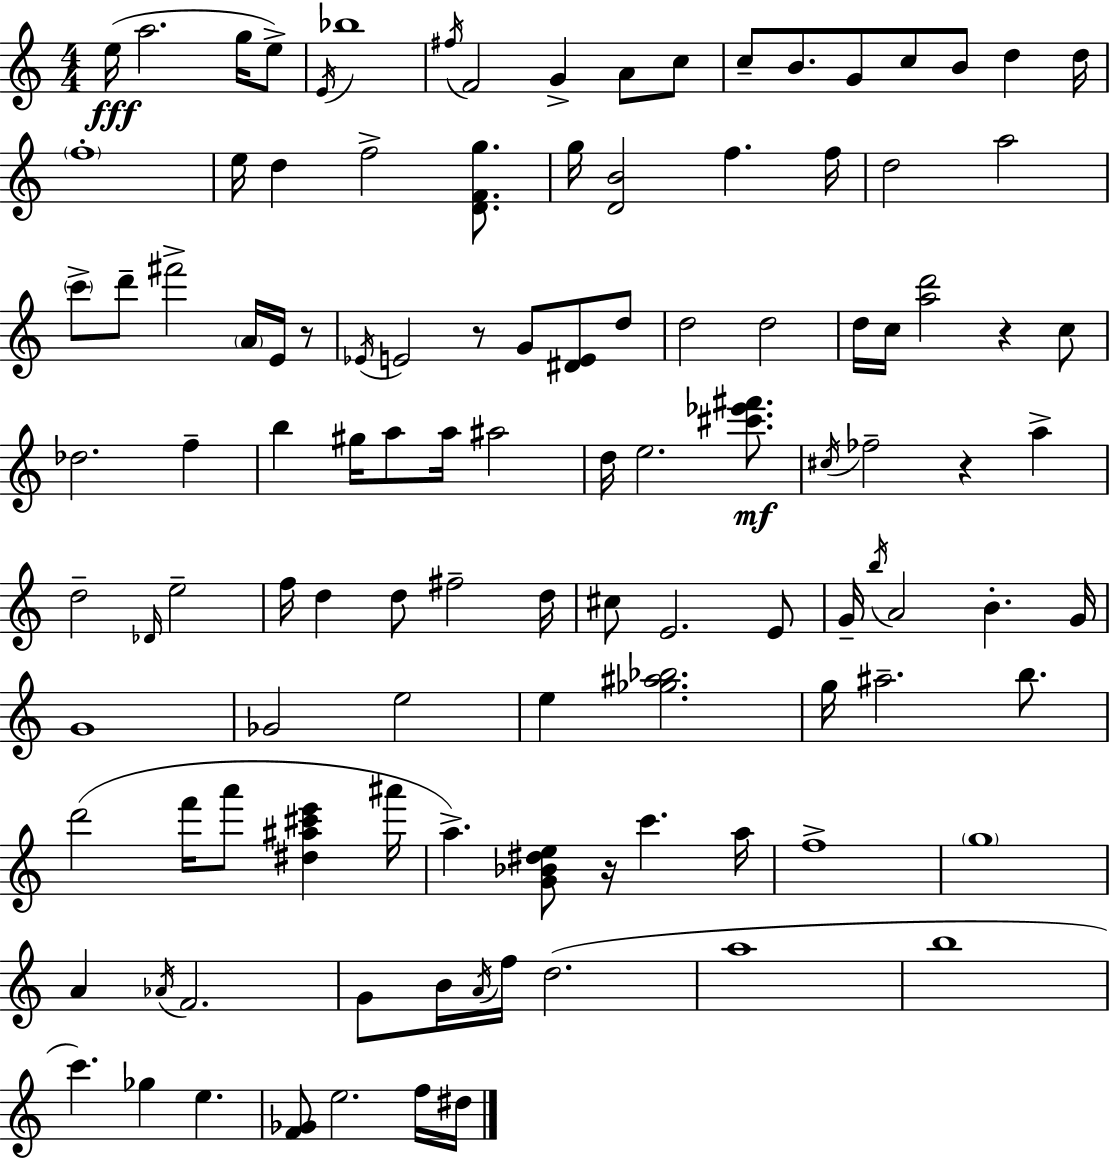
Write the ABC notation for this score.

X:1
T:
M:4/4
L:1/8
K:Am
(!fff!e/2 a6 g/2 !accent!e) | {/E/2} _b8 | {/^f/2} =F4 !accent!G2 A c | !tenuto!c B3/2 G c B d2 d/2 |
.f8 | e/2 d2 !accent!f4 [DFg]3/2 | g/2 [DB]4 f3 f/2 | d4 a4 |
!accent!c' !tenuto!d' !accent!^f'4 A/2 E/2 z | {/_E/2} =E4 z G [^D=E] =d | d4 d4 | d/2 c/2 [ad']4 z2 c |
_d6 !tenuto!f2 | b2 ^g/2 a a/2 ^a4 | d/2 e6 !mf![^c'_e'^f']3/2 | {/^c/2} !tenuto!_f4 z2 !accent!a2 |
!tenuto!d4 {_D/2} !tenuto!e4 | f/2 d2 d !tenuto!^f4 d/2 | ^c E6 E | !tenuto!G/2 {/b/2} A4 .B3 G/2 |
G8 | _G4 e4 | e2 [_g^a_b]6 | g/2 !tenuto!^a6 b3/2 |
(d'4 f'/2 a' [^d^a^c'e']2 ^a'/2 | !accent!a3) [G_B^de] z/2 c'3 a/2 | !accent!f8 | g8 |
A2 {/_A/2} F6 | G B/2 {/A/2} f/2 (d6 | a8 | b8 |
c'3) _g2 e3 | [F_G] e6 f/2 ^d/2 |]